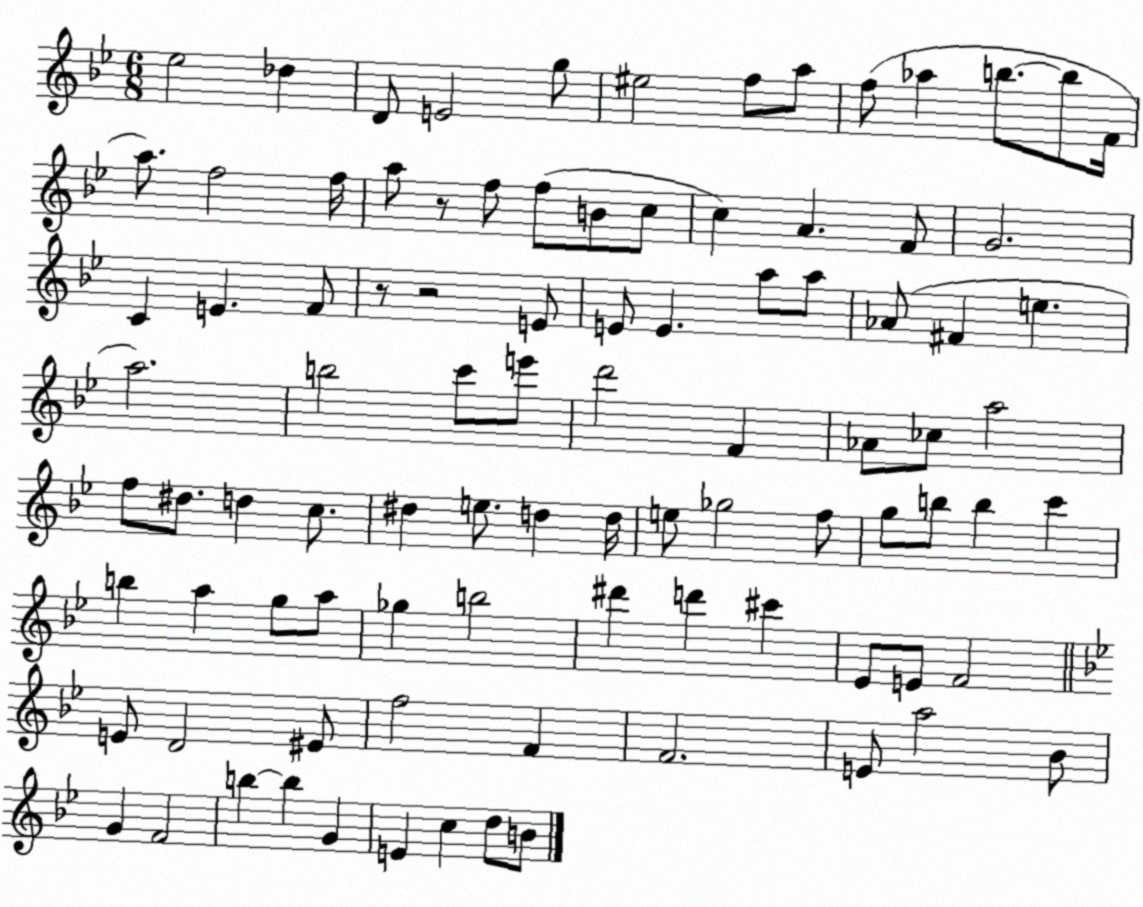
X:1
T:
M:6/8
L:1/8
K:Bb
e4 _d2 | D =E4 g | ^e4 f a | (f _a2 =b3/2- =b F/2 |
a3/2) f4 f/2 | a z f (f =B c | c2) A3 F | G6 |
C2 =E3 F | z z4 =E | =E =E3 a a | (_A ^F2 =e3 |
a6) | =b4 c' =e' | d'4 F2 | _A _c =a4 |
f ^d3/2 =d2 c3/2 | ^d2 =e3/2 =d2 =d/2 | =e _g4 f | g =b =b2 c'2 |
=b2 a2 g a | _g2 =b4 | ^d'2 =d'2 ^c'2 | E =E F4 ||
K:Bb
=E D4 ^E | f4 F2 | F6 | =E a4 B |
G2 F4 | =b2- =b2 G2 | =E2 c2 d =B |]